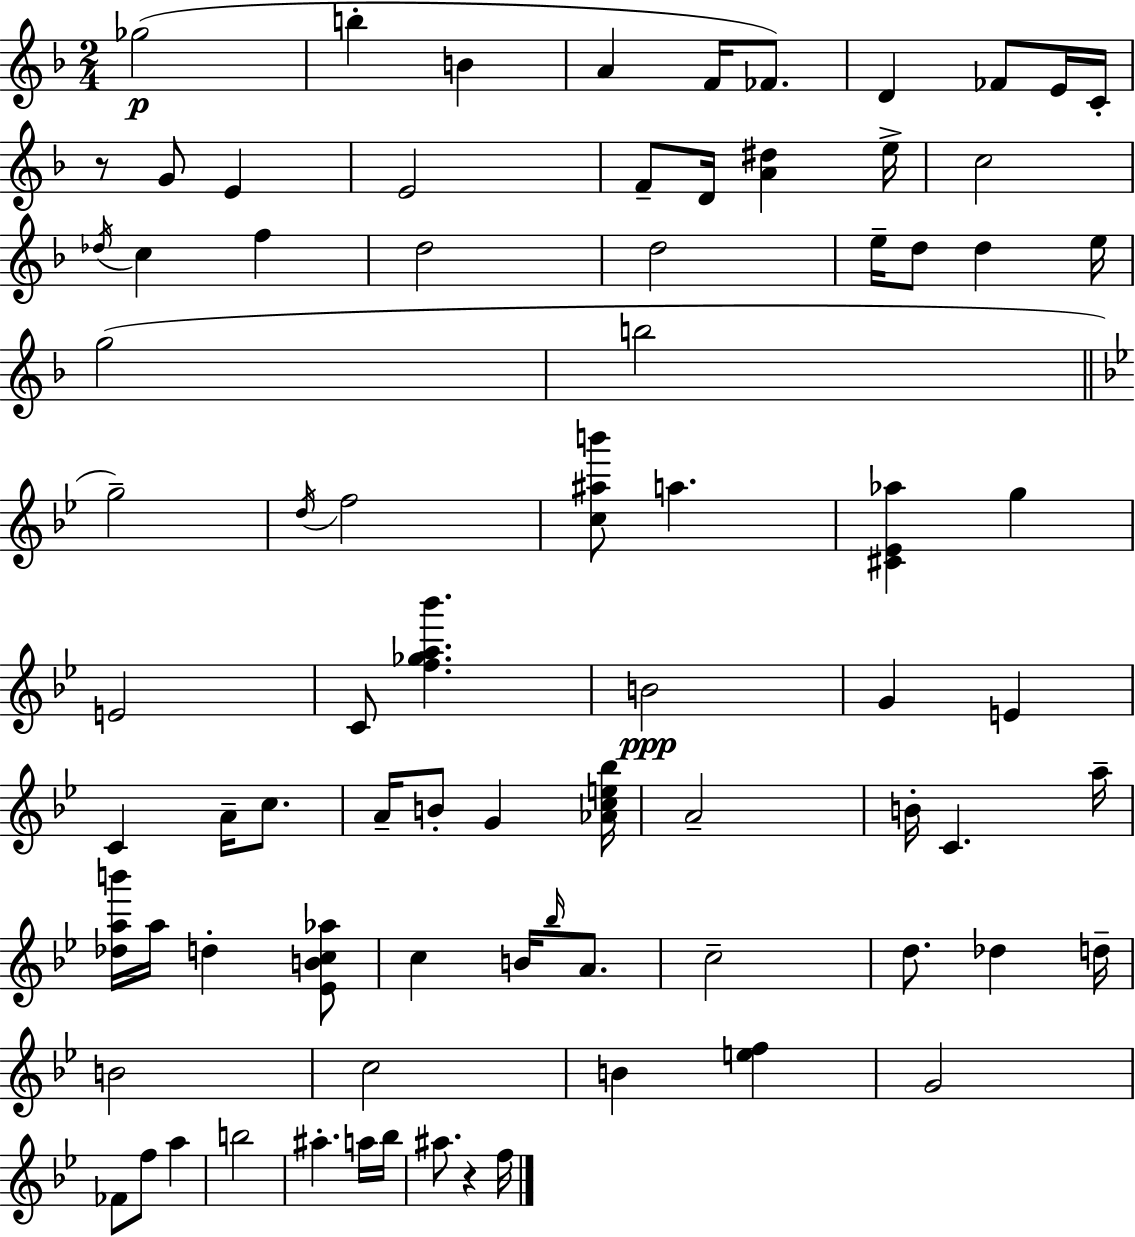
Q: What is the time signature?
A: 2/4